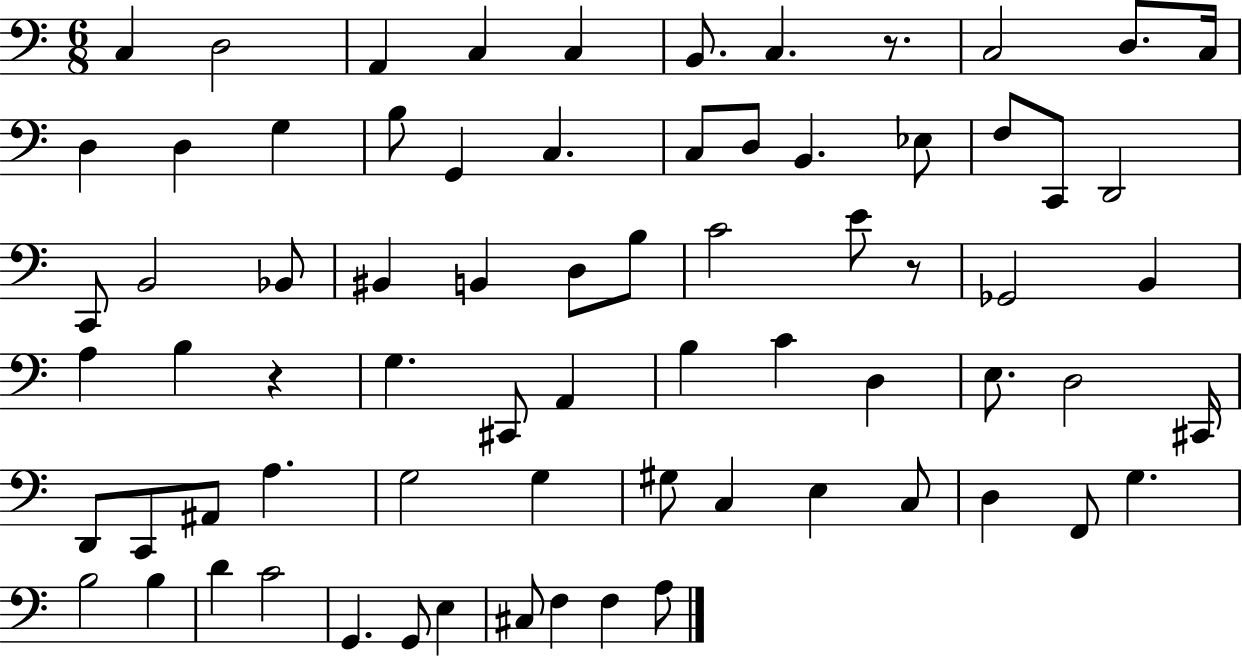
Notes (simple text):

C3/q D3/h A2/q C3/q C3/q B2/e. C3/q. R/e. C3/h D3/e. C3/s D3/q D3/q G3/q B3/e G2/q C3/q. C3/e D3/e B2/q. Eb3/e F3/e C2/e D2/h C2/e B2/h Bb2/e B#2/q B2/q D3/e B3/e C4/h E4/e R/e Gb2/h B2/q A3/q B3/q R/q G3/q. C#2/e A2/q B3/q C4/q D3/q E3/e. D3/h C#2/s D2/e C2/e A#2/e A3/q. G3/h G3/q G#3/e C3/q E3/q C3/e D3/q F2/e G3/q. B3/h B3/q D4/q C4/h G2/q. G2/e E3/q C#3/e F3/q F3/q A3/e